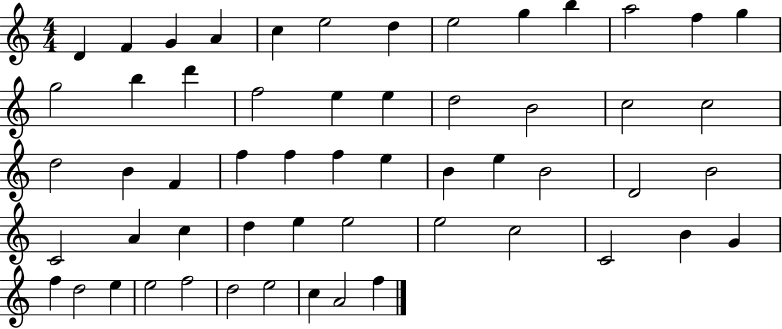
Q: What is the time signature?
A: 4/4